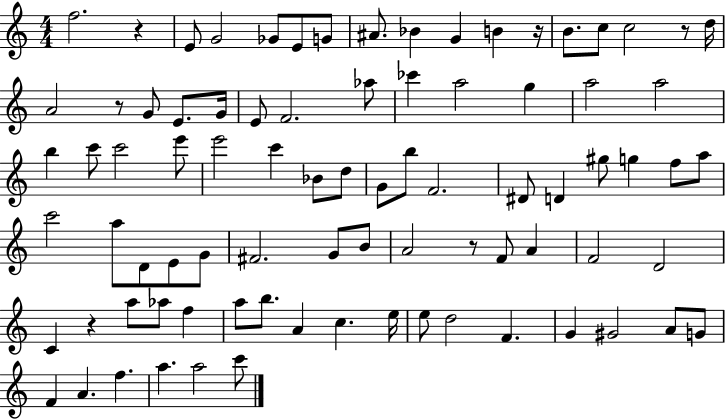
X:1
T:
M:4/4
L:1/8
K:C
f6 z2 | E G4 _G E =G | ^A3/2 _B2 G2 =B2 z/2 | B3/2 c c4 z d/2 |
A4 z G E3/2 G/2 | E F6 _a | _c'2 a4 g2 | a4 a4 |
b2 c' c'4 e' | e'4 c'2 _B d | G b F6 | ^D =D2 ^g =g2 f a |
c'4 a D E G | ^F6 G B | A4 z F A2 | F4 D4 |
C2 z2 a _a f2 | a b3/2 A2 c3 e/2 | e d4 F3 | G2 ^G4 A =G |
F2 A3 f3 | a3 a4 c' |]